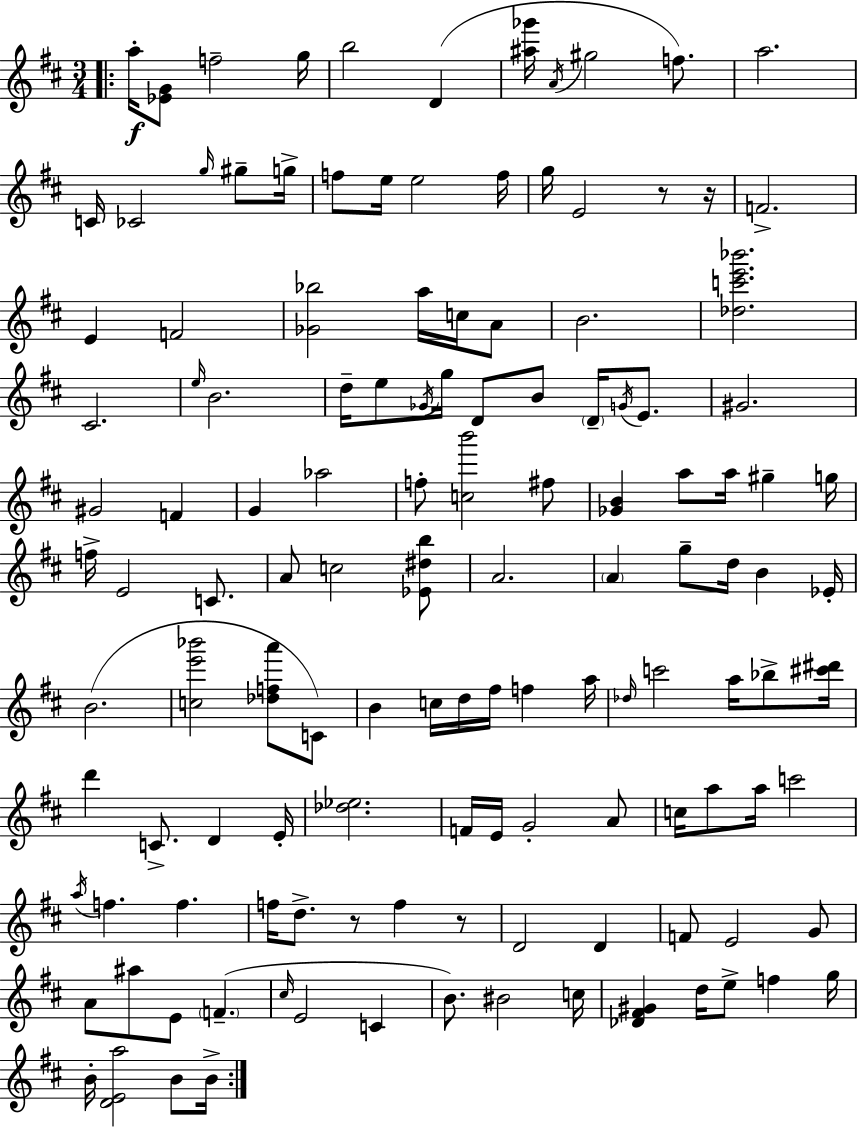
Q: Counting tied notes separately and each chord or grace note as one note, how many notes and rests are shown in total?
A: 130